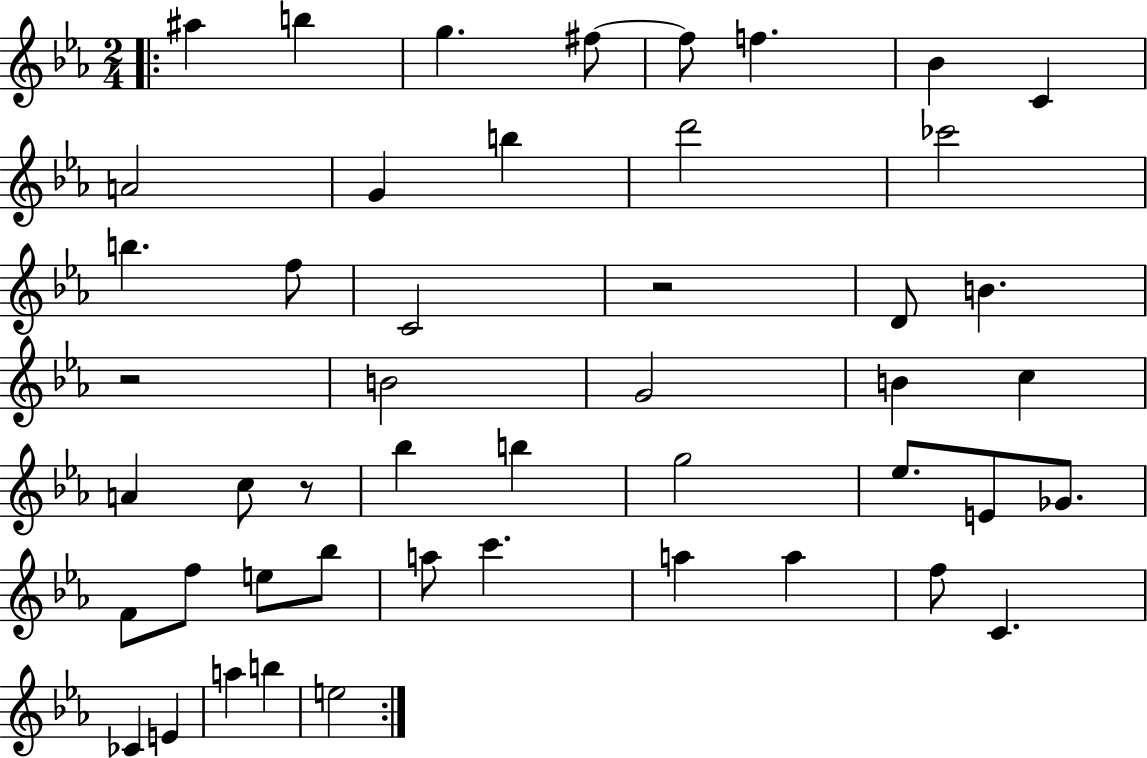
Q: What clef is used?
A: treble